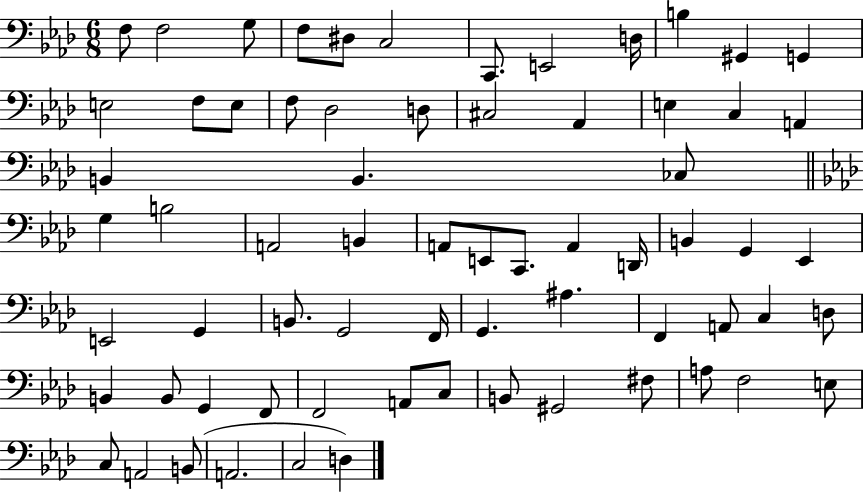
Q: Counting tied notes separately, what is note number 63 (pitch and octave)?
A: C3